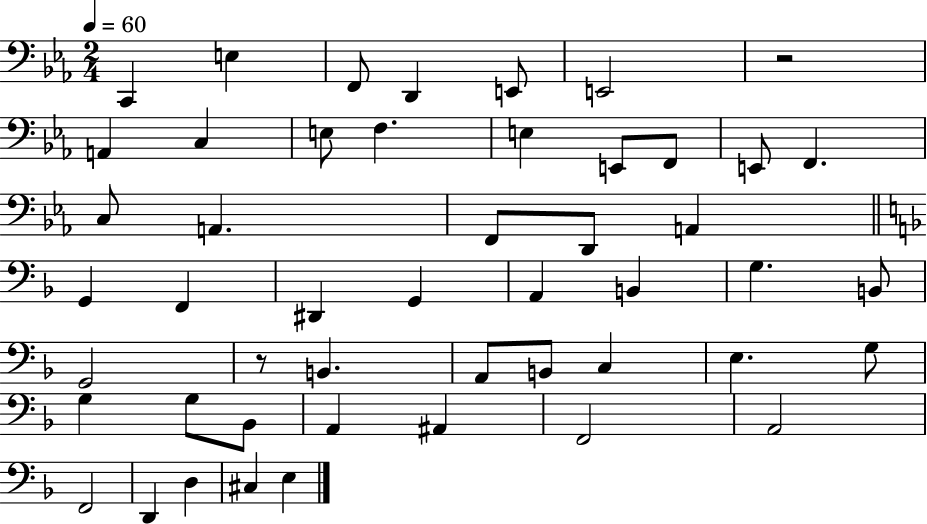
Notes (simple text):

C2/q E3/q F2/e D2/q E2/e E2/h R/h A2/q C3/q E3/e F3/q. E3/q E2/e F2/e E2/e F2/q. C3/e A2/q. F2/e D2/e A2/q G2/q F2/q D#2/q G2/q A2/q B2/q G3/q. B2/e G2/h R/e B2/q. A2/e B2/e C3/q E3/q. G3/e G3/q G3/e Bb2/e A2/q A#2/q F2/h A2/h F2/h D2/q D3/q C#3/q E3/q